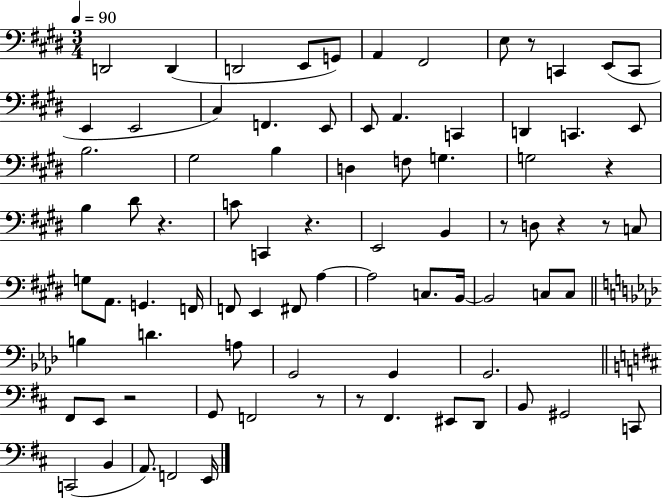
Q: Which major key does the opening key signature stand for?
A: E major